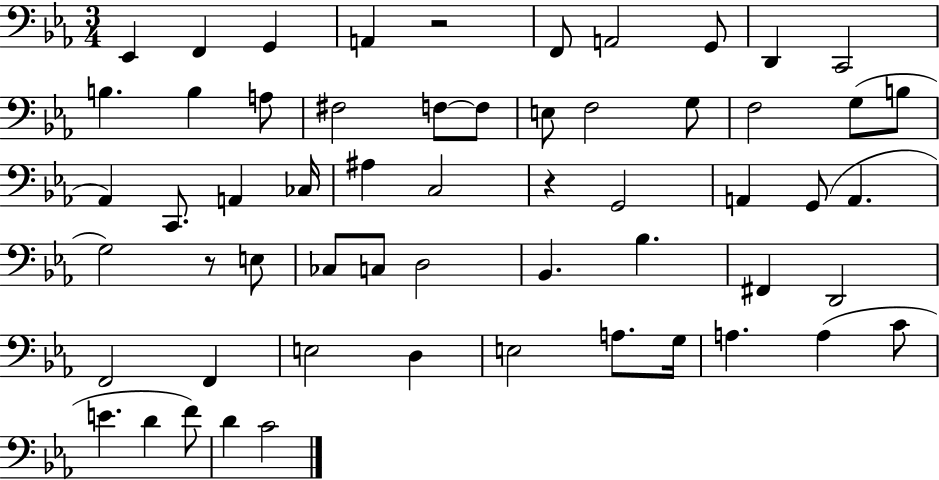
X:1
T:
M:3/4
L:1/8
K:Eb clef=bass
E,,2 F,,2 G,,2 | =A,,2 z4 | F,, =A,,4 G,, | D,,2 C,,4 |
=B,3 =B,2 =A, | ^F,4 =F,- =F, | =E, F,4 G, | F,4 (G, =B, |
A,,2) C,,3/2 =A,,2 _C,/2 | ^A,2 C,4 | z2 G,,4 | =A,,2 (G,, =A,,3 |
G,4) z =E, | _C, =C, D,4 | B,,3 B,3 | ^F,,2 D,,4 |
F,,4 F,,2 | =E,4 D,2 | =E,4 =A,3/2 G,/2 | =A,3 (=A,2 C |
=E3 D2 F) | D2 C4 |]